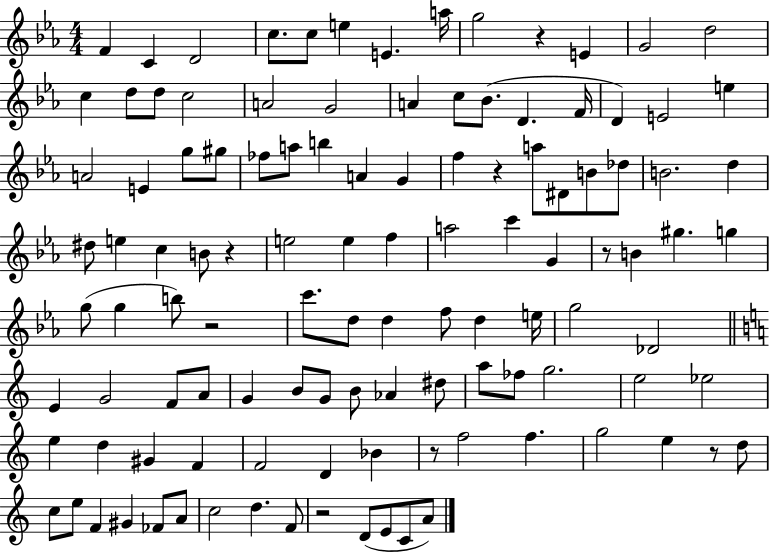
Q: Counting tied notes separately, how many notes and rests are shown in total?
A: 114